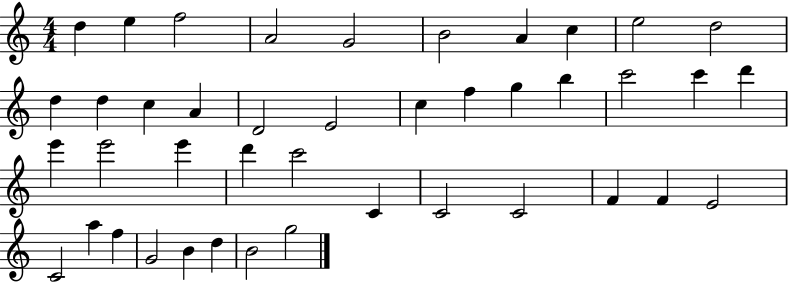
{
  \clef treble
  \numericTimeSignature
  \time 4/4
  \key c \major
  d''4 e''4 f''2 | a'2 g'2 | b'2 a'4 c''4 | e''2 d''2 | \break d''4 d''4 c''4 a'4 | d'2 e'2 | c''4 f''4 g''4 b''4 | c'''2 c'''4 d'''4 | \break e'''4 e'''2 e'''4 | d'''4 c'''2 c'4 | c'2 c'2 | f'4 f'4 e'2 | \break c'2 a''4 f''4 | g'2 b'4 d''4 | b'2 g''2 | \bar "|."
}